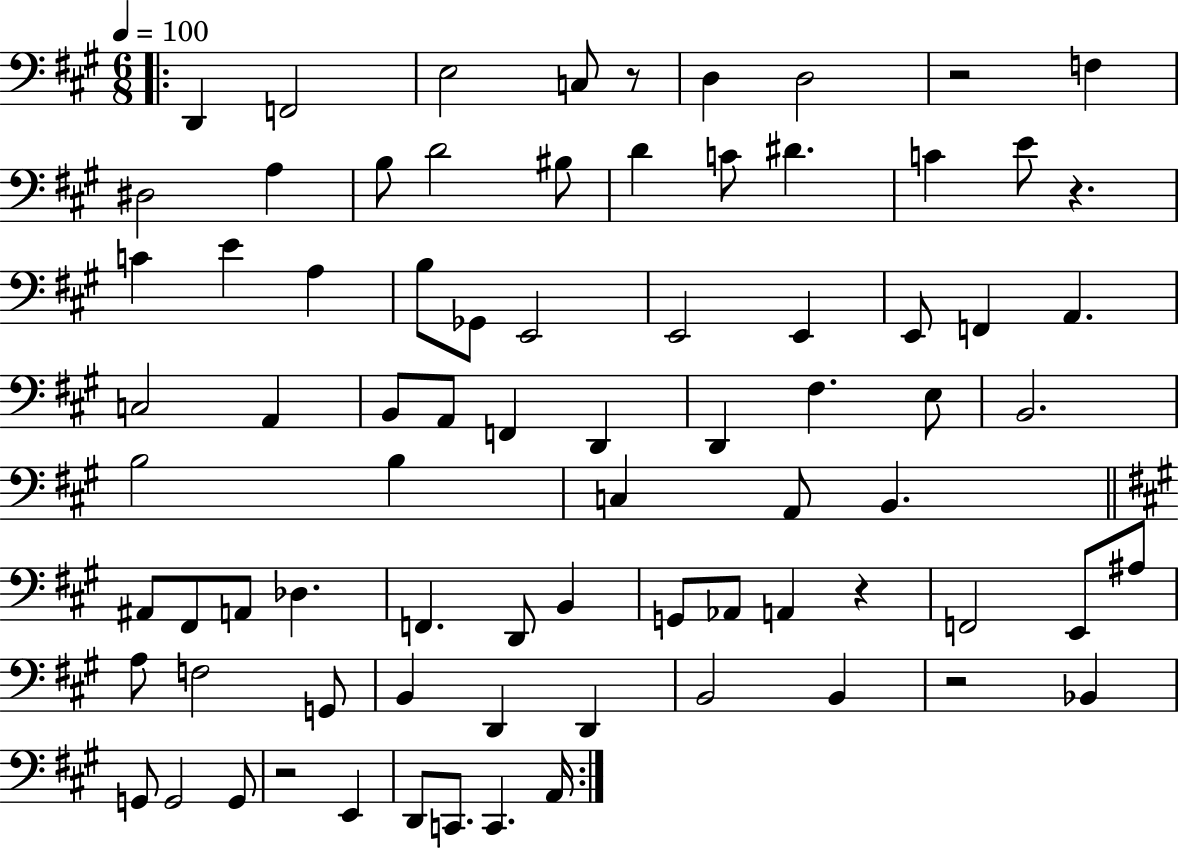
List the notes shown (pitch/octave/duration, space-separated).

D2/q F2/h E3/h C3/e R/e D3/q D3/h R/h F3/q D#3/h A3/q B3/e D4/h B#3/e D4/q C4/e D#4/q. C4/q E4/e R/q. C4/q E4/q A3/q B3/e Gb2/e E2/h E2/h E2/q E2/e F2/q A2/q. C3/h A2/q B2/e A2/e F2/q D2/q D2/q F#3/q. E3/e B2/h. B3/h B3/q C3/q A2/e B2/q. A#2/e F#2/e A2/e Db3/q. F2/q. D2/e B2/q G2/e Ab2/e A2/q R/q F2/h E2/e A#3/e A3/e F3/h G2/e B2/q D2/q D2/q B2/h B2/q R/h Bb2/q G2/e G2/h G2/e R/h E2/q D2/e C2/e. C2/q. A2/s